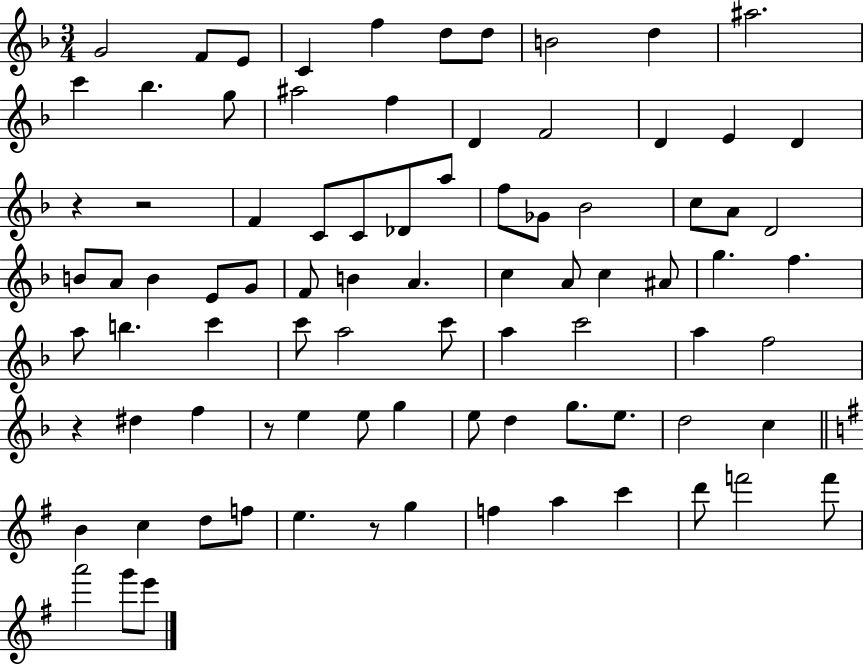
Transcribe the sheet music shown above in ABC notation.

X:1
T:
M:3/4
L:1/8
K:F
G4 F E | C2 f2 d d | =B4 d2 | ^a6 |
c'2 b3 g | ^a4 f2 | D2 F4 | D2 E2 D2 |
z2 z4 | F2 C C _D a | f _G B4 | c A D4 |
=B A =B2 E G | F =B2 A3 | c2 A c2 ^A | g3 f3 |
a =b3 c'2 | c' a4 c' | a2 c'4 | a2 f4 |
z2 ^d2 f2 | z e2 e g2 | e d2 g3/2 e3/2 | d4 c2 ||
K:Em
B2 c2 d =f | e3 z g2 | =f2 a2 c'2 | d' =f'4 =f' |
a'4 g' e' |]